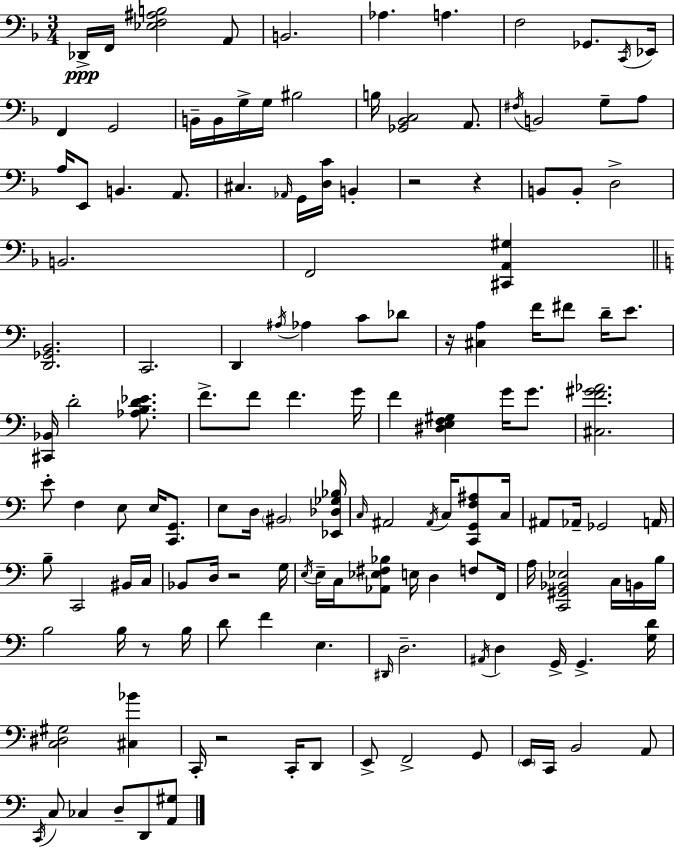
Db2/s F2/s [Eb3,F3,A#3,B3]/h A2/e B2/h. Ab3/q. A3/q. F3/h Gb2/e. {C2/s} Eb2/s F2/q G2/h B2/s B2/s G3/s G3/s B#3/h B3/s [Gb2,Bb2,C3]/h A2/e. {F#3/s} B2/h G3/e A3/e A3/s E2/e B2/q. A2/e. C#3/q. {Ab2/s} G2/s [D3,C4]/s B2/q R/h R/q B2/e B2/e D3/h B2/h. F2/h [C#2,A2,G#3]/q [D2,Gb2,B2]/h. C2/h. D2/q {A#3/s} Ab3/q C4/e Db4/e R/s [C#3,A3]/q F4/s F#4/e D4/s E4/e. [C#2,Bb2]/s D4/h [Ab3,B3,D4,Eb4]/e. F4/e. F4/e F4/q. G4/s F4/q [D#3,E3,F3,G#3]/q G4/s G4/e. [C#3,F4,G#4,Ab4]/h. E4/e F3/q E3/e E3/s [C2,G2]/e. E3/e D3/s B#2/h [Eb2,Db3,Gb3,Bb3]/s {C3/s} A#2/h {A#2/s} C3/s [C2,G2,F3,A#3]/e C3/s A#2/e Ab2/s Gb2/h A2/s B3/e C2/h B#2/s C3/s Bb2/e D3/s R/h G3/s {E3/s} E3/s C3/s [Ab2,Eb3,F#3,Bb3]/e E3/s D3/q F3/e F2/s A3/s [C2,G#2,Bb2,Eb3]/h C3/s B2/s B3/s B3/h B3/s R/e B3/s D4/e F4/q E3/q. {D#2/s} D3/h. {A#2/s} D3/q G2/s G2/q. [G3,D4]/s [C3,D#3,G#3]/h [C#3,Bb4]/q C2/s R/h C2/s D2/e E2/e F2/h G2/e E2/s C2/s B2/h A2/e {C2/s} C3/e Cb3/q D3/e D2/e [A2,G#3]/e